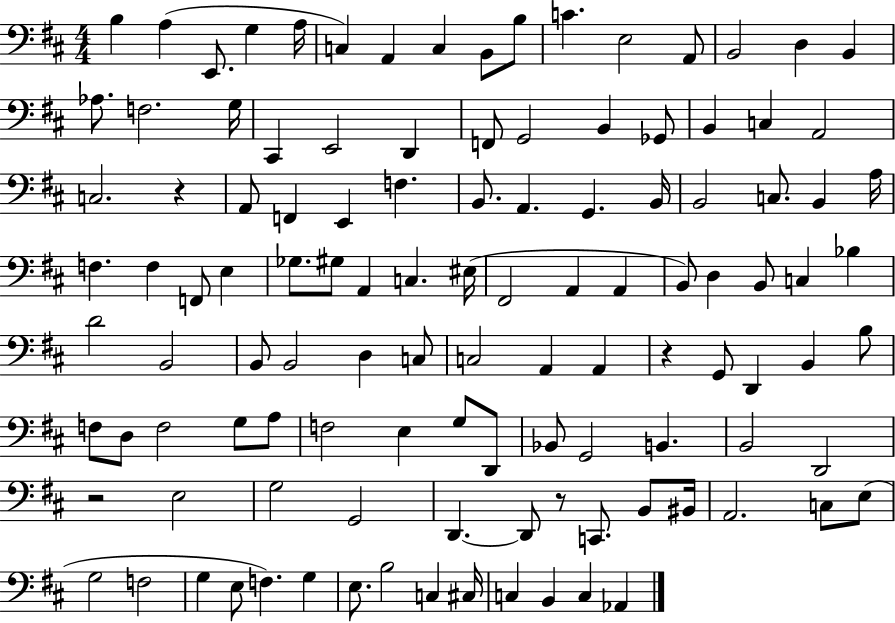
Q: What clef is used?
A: bass